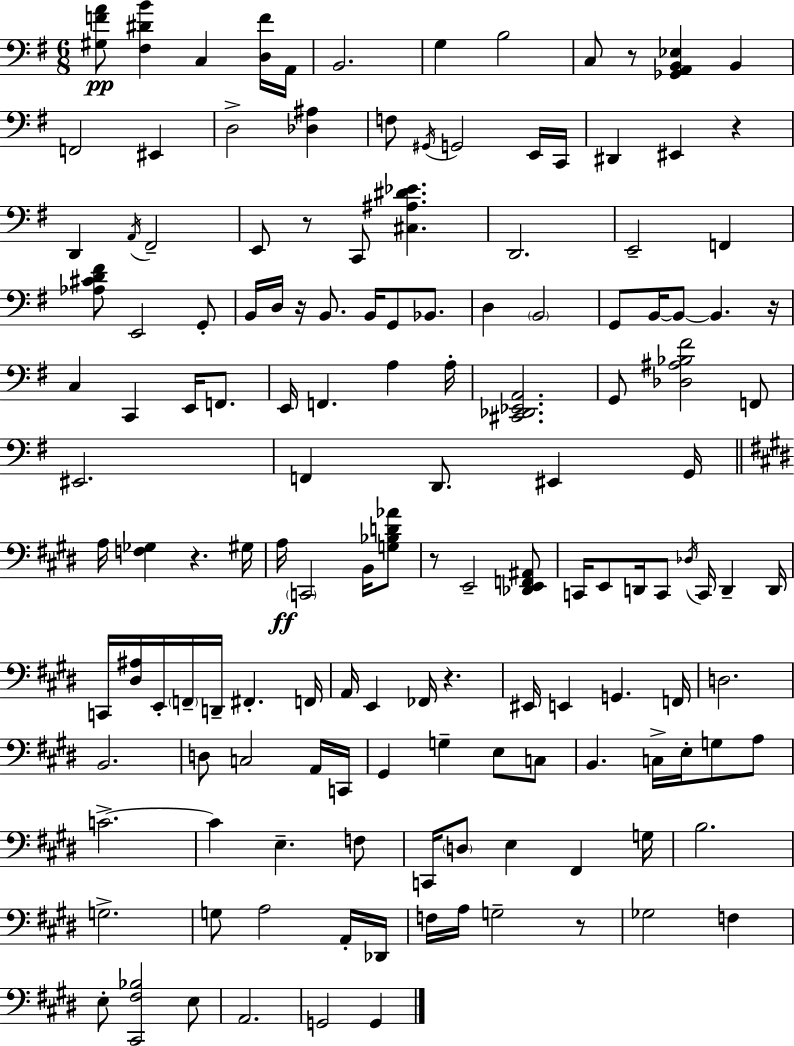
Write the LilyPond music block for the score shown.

{
  \clef bass
  \numericTimeSignature
  \time 6/8
  \key g \major
  <gis f' a'>8\pp <fis dis' b'>4 c4 <d f'>16 a,16 | b,2. | g4 b2 | c8 r8 <ges, a, b, ees>4 b,4 | \break f,2 eis,4 | d2-> <des ais>4 | f8 \acciaccatura { gis,16 } g,2 e,16 c,16 | dis,4 eis,4 r4 | \break d,4 \acciaccatura { a,16 } fis,2-- | e,8 r8 c,8 <cis ais dis' ees'>4. | d,2. | e,2-- f,4 | \break <aes cis' d' fis'>8 e,2 g,8-. | b,16 d16 r16 b,8. b,16 g,8 bes,8. | d4 \parenthesize b,2 | g,8 b,16~ b,8~ b,4. r16 | \break c4 c,4 e,16 f,8. | e,16 f,4. a4 a16-. | <cis, des, ees, a,>2. | g,8 <des ais bes fis'>2 f,8 | \break eis,2. | f,4 d,8. eis,4 g,16 | \bar "||" \break \key e \major a16 <f ges>4 r4. gis16 | a16\ff \parenthesize c,2 b,16 <g bes d' aes'>8 | r8 e,2-- <des, e, f, ais,>8 | c,16 e,8 d,16 c,8 \acciaccatura { des16 } c,16 d,4-- d,16 | \break c,16 <dis ais>16 e,16-. \parenthesize f,16-- d,16-- fis,4.-. f,16 | a,16 e,4 fes,16 r4. | eis,16 e,4 g,4. f,16 | d2. | \break b,2. | d8 c2 a,16 c,16 | gis,4 g4-- e8 c8 | b,4. c16-> e16-. g8 a8 | \break c'2.->~ | c'4 e4.-- f8 | c,16 \parenthesize d8 e4 fis,4 g16 | b2. | \break g2.-> | g8 a2 a,16-. des,16 | f16 a16 g2-- r8 | ges2 f4 | \break e8-. <cis, fis bes>2 e8 | a,2. | g,2 g,4 | \bar "|."
}